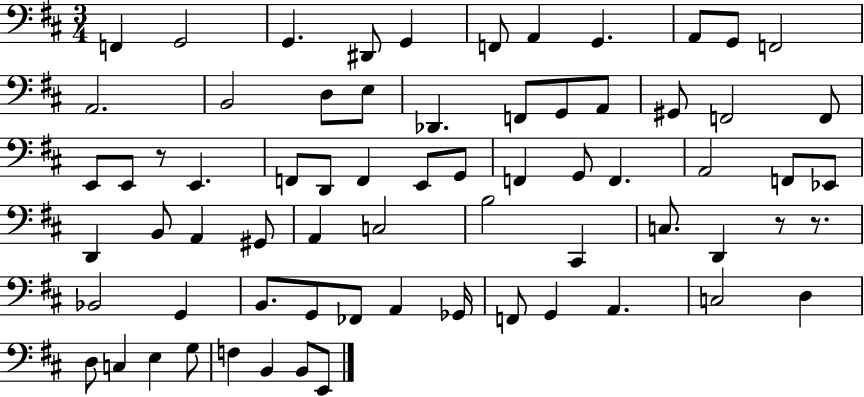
X:1
T:
M:3/4
L:1/8
K:D clef=bass
=F,,2 G,,4 | G,,3 ^D,, G,,2 | =F,, A,,2 G,,3 | A,, G,, =F,,4 |
A,,6 | B,,4 D, E, | _D,,3 =F,, G,, A,, | ^G,, =F,,4 =F,, |
E,, E,, z E,,3 | =F,, D,, =F,,2 E,, G,, | =F,,2 G,, =F,,3 | A,,4 =F,, _E,, |
D,,2 B,, A,,2 ^G,, | A,,2 =C,4 | B,4 C,,2 | =C,3/2 D,,2 z z3/2 |
_B,,4 G,,2 | B,,3/2 G,, _F,, A,,2 _G,,/2 | =F,, G,,2 A,,3 | =C,4 D,2 |
D, =C,2 E,2 G, | =F,2 B,,2 B,, E,, |]